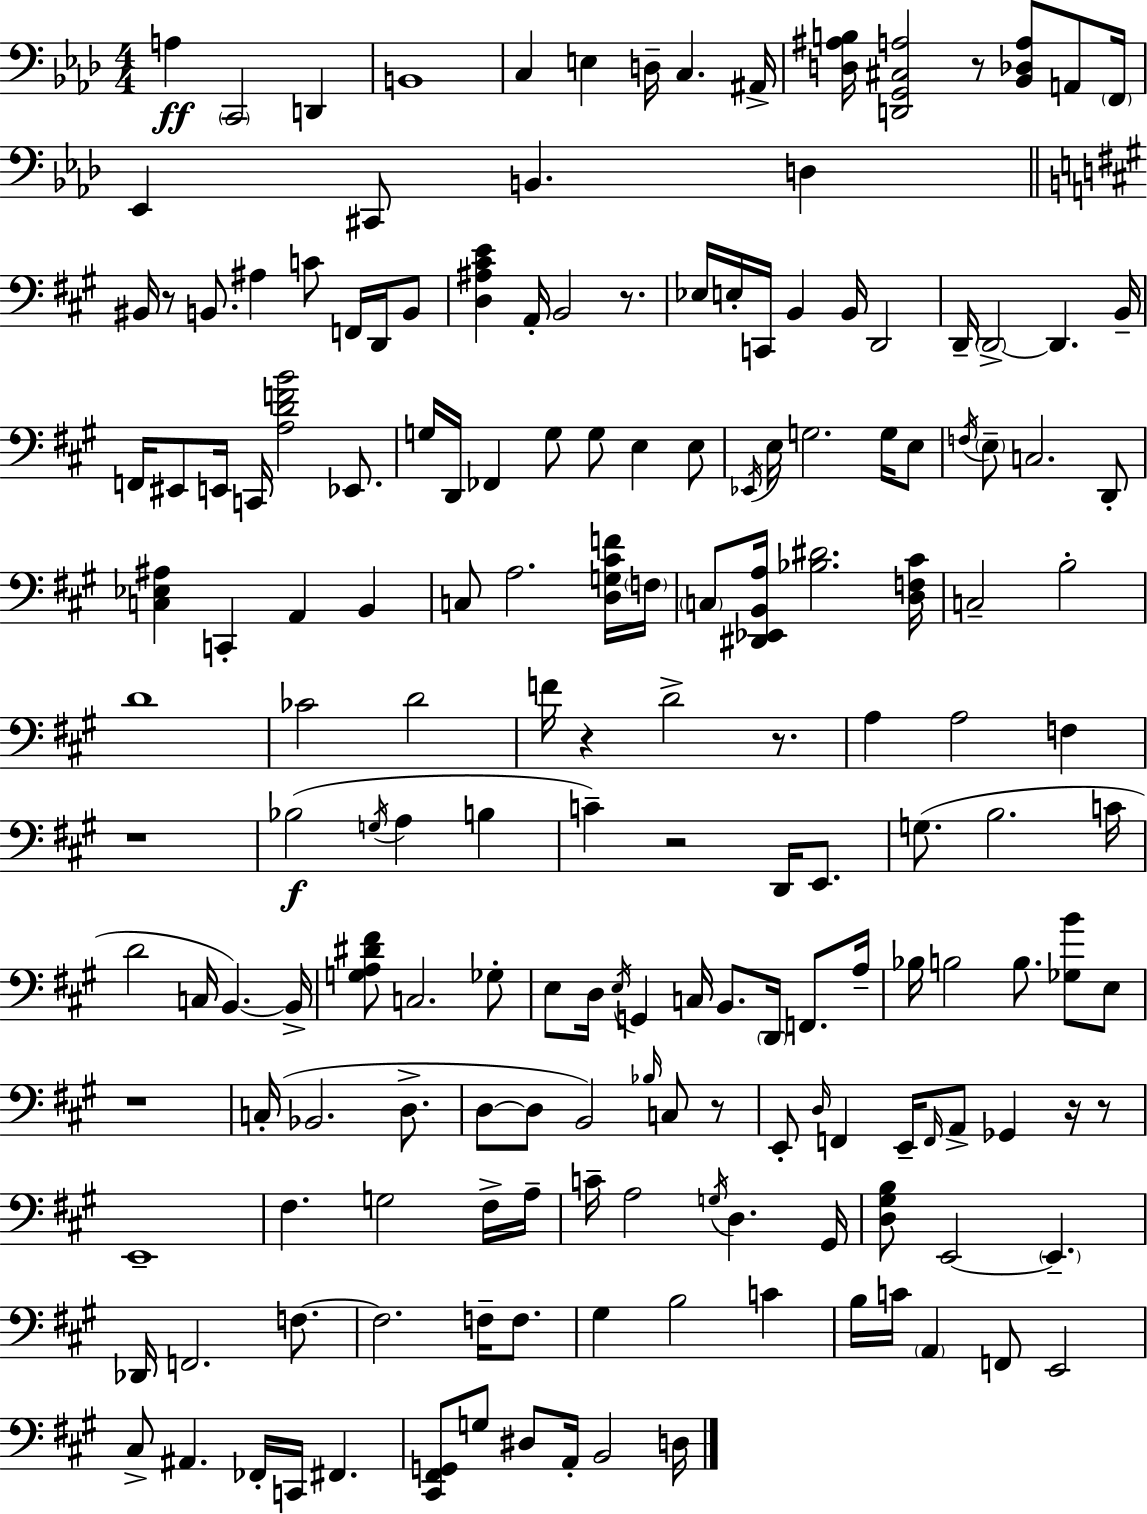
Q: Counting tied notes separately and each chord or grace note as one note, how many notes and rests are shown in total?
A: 177